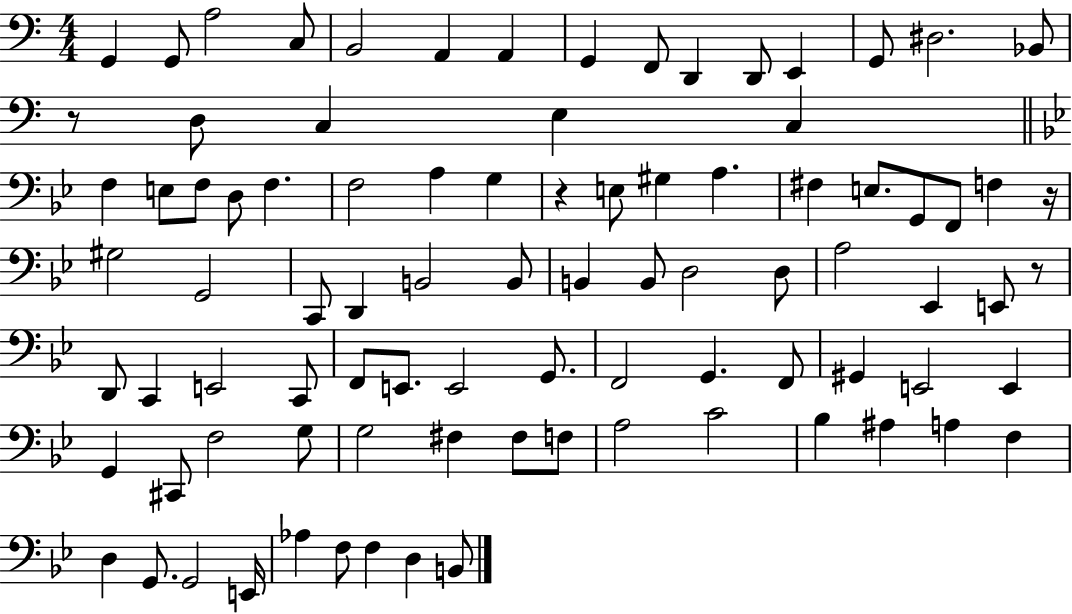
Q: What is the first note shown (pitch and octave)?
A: G2